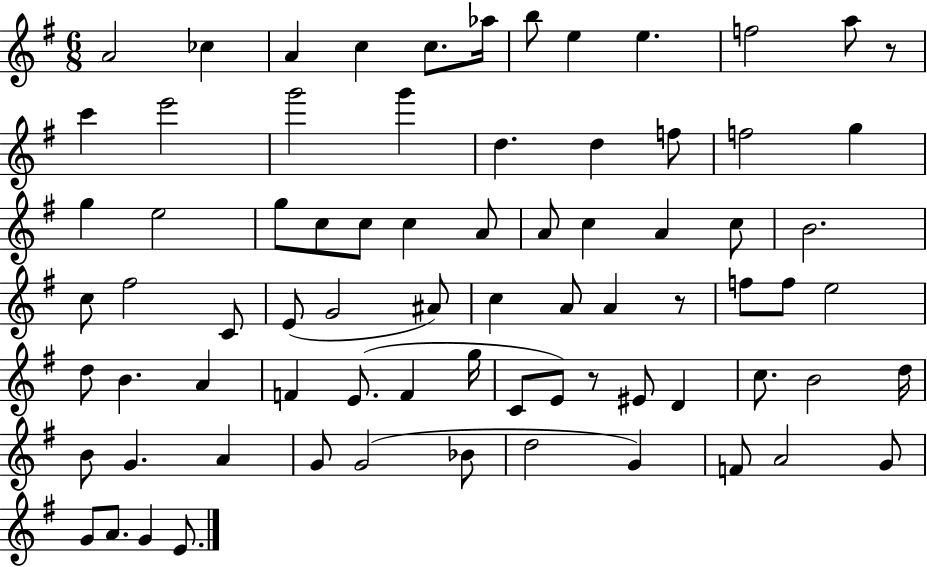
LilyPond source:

{
  \clef treble
  \numericTimeSignature
  \time 6/8
  \key g \major
  a'2 ces''4 | a'4 c''4 c''8. aes''16 | b''8 e''4 e''4. | f''2 a''8 r8 | \break c'''4 e'''2 | g'''2 g'''4 | d''4. d''4 f''8 | f''2 g''4 | \break g''4 e''2 | g''8 c''8 c''8 c''4 a'8 | a'8 c''4 a'4 c''8 | b'2. | \break c''8 fis''2 c'8 | e'8( g'2 ais'8) | c''4 a'8 a'4 r8 | f''8 f''8 e''2 | \break d''8 b'4. a'4 | f'4 e'8.( f'4 g''16 | c'8 e'8) r8 eis'8 d'4 | c''8. b'2 d''16 | \break b'8 g'4. a'4 | g'8 g'2( bes'8 | d''2 g'4) | f'8 a'2 g'8 | \break g'8 a'8. g'4 e'8. | \bar "|."
}